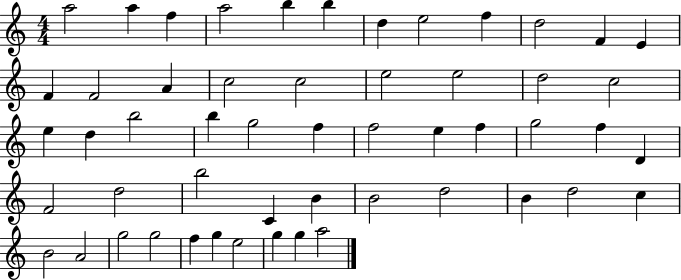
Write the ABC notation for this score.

X:1
T:
M:4/4
L:1/8
K:C
a4 a2 f2 | a4 b2 b2 | d2 e4 f2 | d4 F2 E2 |
F2 F4 A2 | c4 c4 | e4 e4 | d4 c4 |
e2 d2 b4 | b2 g4 f2 | f4 e2 f2 | g4 f2 D2 |
F4 d4 | b4 C2 B2 | B4 d4 | B2 d4 c2 |
B4 A4 | g4 g4 | f2 g2 e4 | g2 g2 a4 |]